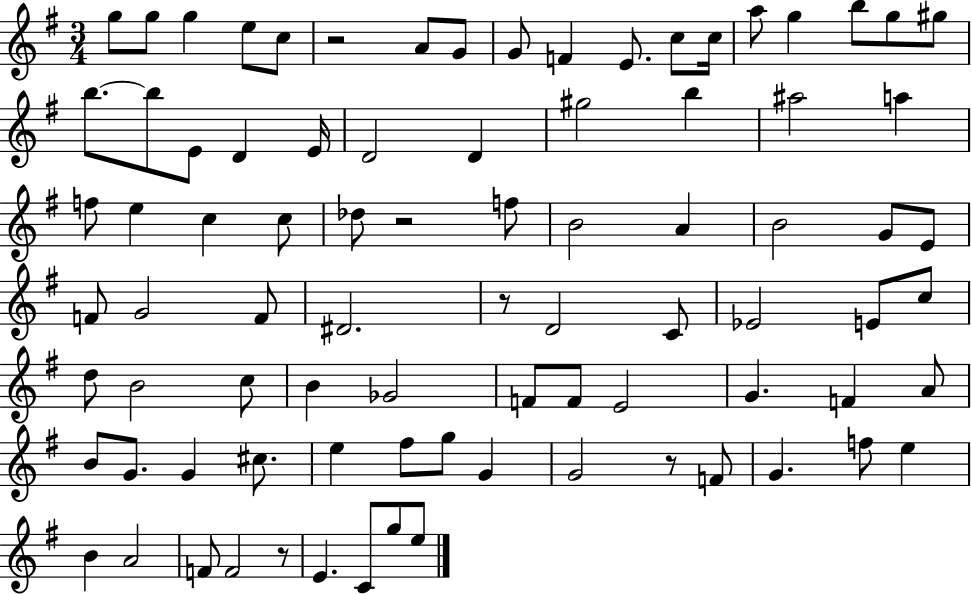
{
  \clef treble
  \numericTimeSignature
  \time 3/4
  \key g \major
  g''8 g''8 g''4 e''8 c''8 | r2 a'8 g'8 | g'8 f'4 e'8. c''8 c''16 | a''8 g''4 b''8 g''8 gis''8 | \break b''8.~ b''8 e'8 d'4 e'16 | d'2 d'4 | gis''2 b''4 | ais''2 a''4 | \break f''8 e''4 c''4 c''8 | des''8 r2 f''8 | b'2 a'4 | b'2 g'8 e'8 | \break f'8 g'2 f'8 | dis'2. | r8 d'2 c'8 | ees'2 e'8 c''8 | \break d''8 b'2 c''8 | b'4 ges'2 | f'8 f'8 e'2 | g'4. f'4 a'8 | \break b'8 g'8. g'4 cis''8. | e''4 fis''8 g''8 g'4 | g'2 r8 f'8 | g'4. f''8 e''4 | \break b'4 a'2 | f'8 f'2 r8 | e'4. c'8 g''8 e''8 | \bar "|."
}